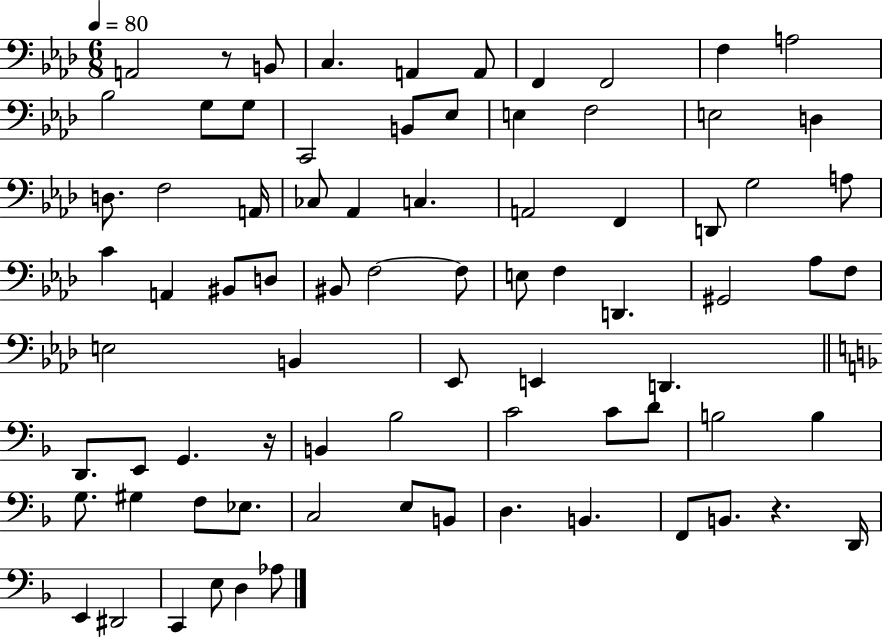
X:1
T:
M:6/8
L:1/8
Q:1/4=80
K:Ab clef=bass
=A,,4 z =B,, | C,3 =A,,2 =A,, | F,,2 F,,4 | F,2 =A,4 |
B,4 G, G, | C,,4 =B,, E, | =E,2 F,4 | =E,4 =D,2 |
=D,3/2 F,4 =A,,/2 | _C, A,,2 =C,3 | =A,,4 F,,2 | =D,, G,4 =A, |
C2 =A,,2 ^B,, =D, | ^B,, F,4- F, | =E, F,2 =D,,3 | ^G,,4 A, F, |
=E,4 =B,,2 | E,, =E,,2 =D,,3 ||
K:F clef=bass
D,,3/2 E,, G,,3 z/2 | =B,,2 _B,4 | C4 C D | =B,4 =B,2 |
G,3/2 ^G,2 F, _E,3/2 | C,4 E, =B,, | D,3 =B,,3 | F,, =B,,3/2 z3 D,,/2 |
E,,2 ^D,,4 | C,,2 E, D,2 _A, |]